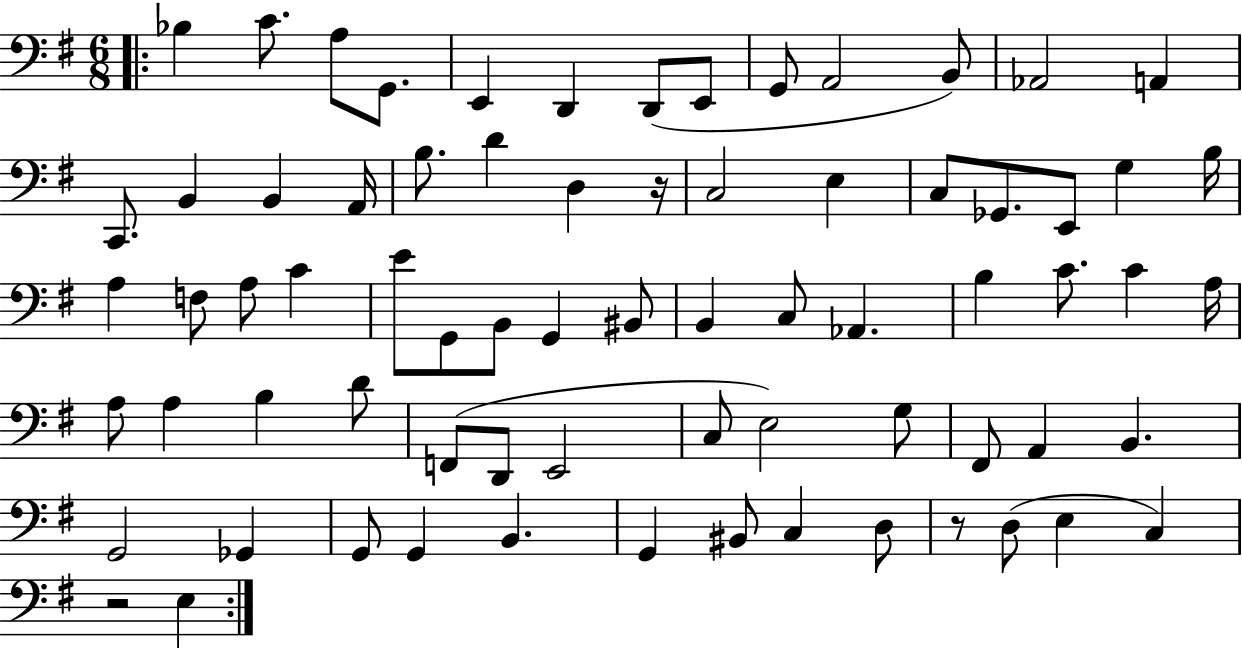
Bb3/q C4/e. A3/e G2/e. E2/q D2/q D2/e E2/e G2/e A2/h B2/e Ab2/h A2/q C2/e. B2/q B2/q A2/s B3/e. D4/q D3/q R/s C3/h E3/q C3/e Gb2/e. E2/e G3/q B3/s A3/q F3/e A3/e C4/q E4/e G2/e B2/e G2/q B#2/e B2/q C3/e Ab2/q. B3/q C4/e. C4/q A3/s A3/e A3/q B3/q D4/e F2/e D2/e E2/h C3/e E3/h G3/e F#2/e A2/q B2/q. G2/h Gb2/q G2/e G2/q B2/q. G2/q B#2/e C3/q D3/e R/e D3/e E3/q C3/q R/h E3/q